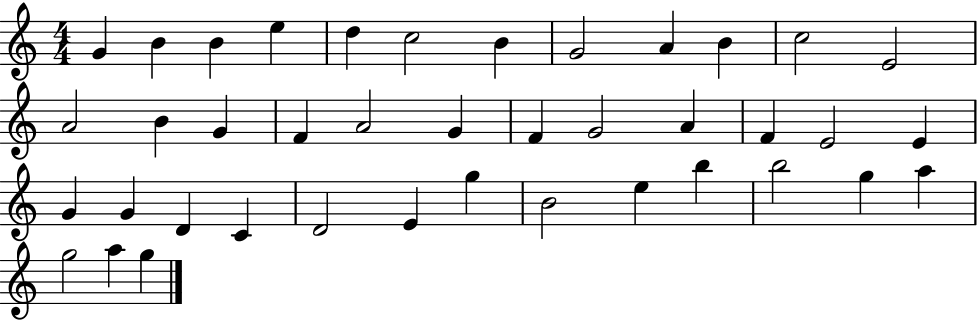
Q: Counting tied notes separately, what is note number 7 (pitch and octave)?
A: B4